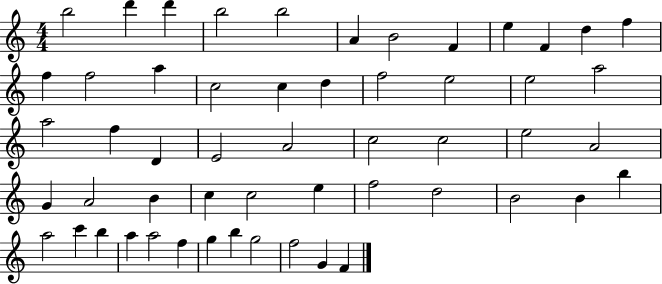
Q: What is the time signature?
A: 4/4